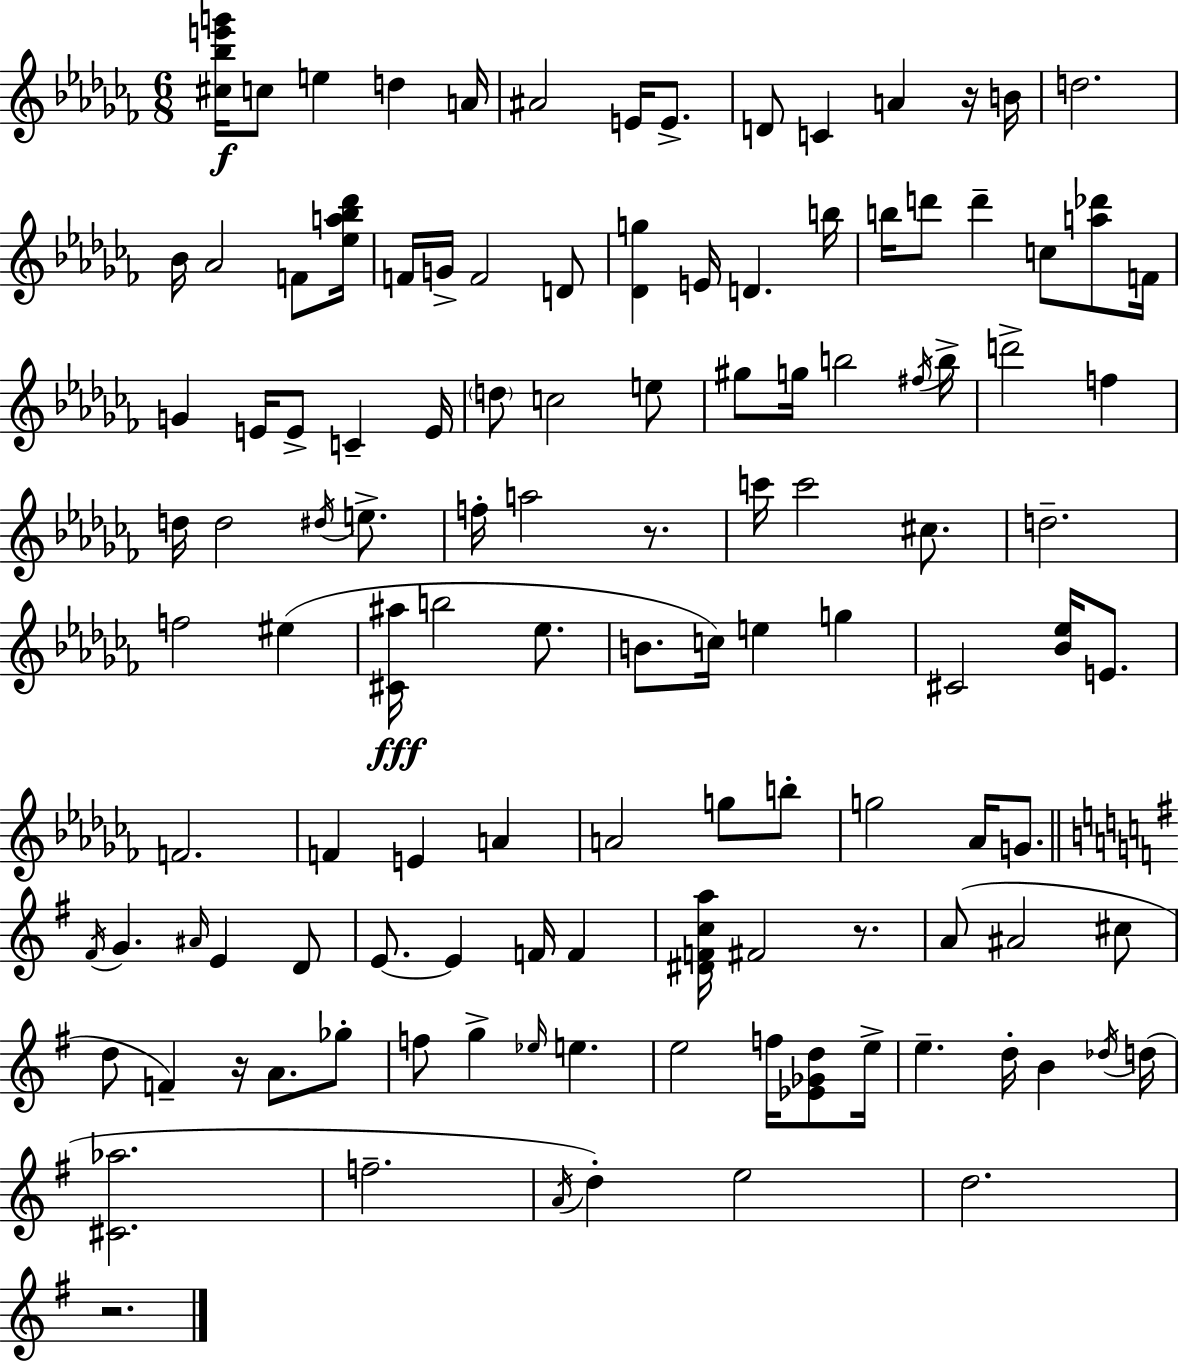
X:1
T:
M:6/8
L:1/8
K:Abm
!f![^cb=e'=g']/2 =c =e2 =d2 =A/2 | ^A4 =E/2 !accent!=E3/2 | =D =C2 =A2 z/2 =B/2 | =d6 |
B/2 A4 =F [e=abd']/2 | =F/2 !accent!=G/2 =F4 =D | [D=g]2 =E/2 =D3 =b/2 | =b/2 =d' !tenuto!=d'2 =c [=a_d'] =F/2 |
=G2 =E/2 !accent!=E !tenuto!=C2 =E/2 | =d =c4 =e | ^g =g/2 =b4 {/^f/2} !accent!=b/2 | !accent!=d'4 =f2 |
=d/2 =d4 {/^d/2} !accent!=e3/2 | .=f/2 =a4 z3/2 | =c'/2 =c'4 ^c3/2 | !tenuto!=d6 |
=f4 (^e2 | !fff![^C^a]/2 =b4 e3/2 | =B3/2 =c/2) =e2 =g2 | ^C4 [Be]/2 =E3/2 |
=F6 | =F2 =E2 =A2 | =A4 =g .=b | =g4 A/2 =G3/2 ||
K:G
{/F/2} G3 {^A/2} E2 D | E3/2- E2 =F/2 =F2 | [^D=Fca]/2 ^F4 z3/2 | (A ^A4 ^c |
d !tenuto!=F2) z/2 A3/2 ._g | =f !accent!g2 {_e/2} =e3 | e4 =f/2 [_E_Gd] !accent!=e/2 | !tenuto!e3 .d/2 B2 {/_d/2} (=d/2 |
[^C_a]6 | !tenuto!=f6 | {/A/2} .d2) e4 | d6 |
z6 |]